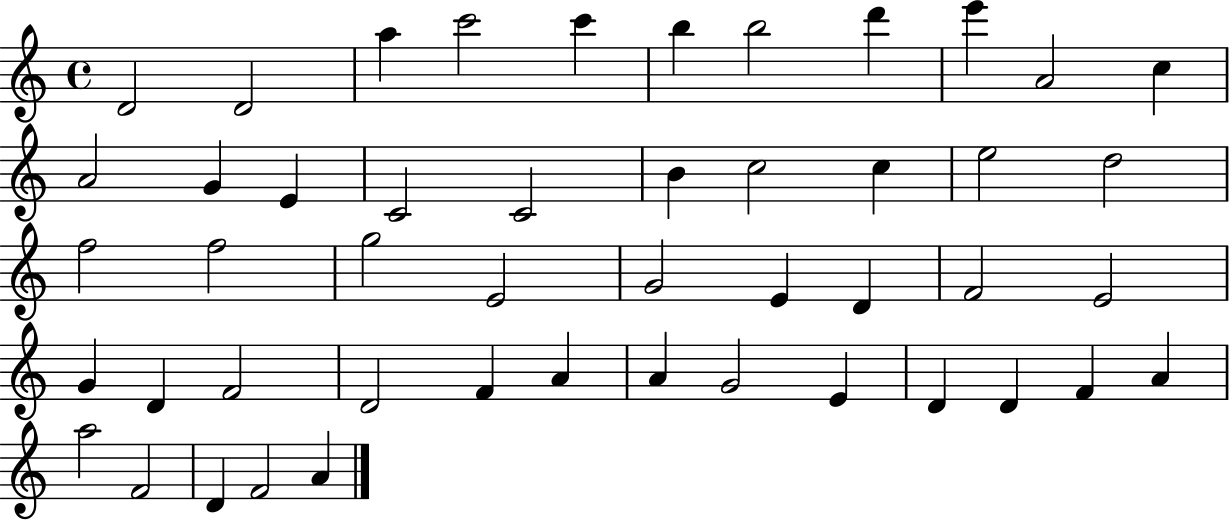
D4/h D4/h A5/q C6/h C6/q B5/q B5/h D6/q E6/q A4/h C5/q A4/h G4/q E4/q C4/h C4/h B4/q C5/h C5/q E5/h D5/h F5/h F5/h G5/h E4/h G4/h E4/q D4/q F4/h E4/h G4/q D4/q F4/h D4/h F4/q A4/q A4/q G4/h E4/q D4/q D4/q F4/q A4/q A5/h F4/h D4/q F4/h A4/q